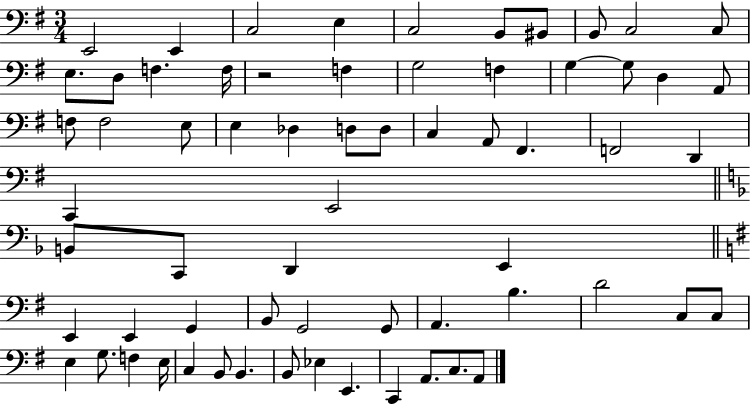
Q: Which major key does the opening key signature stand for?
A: G major